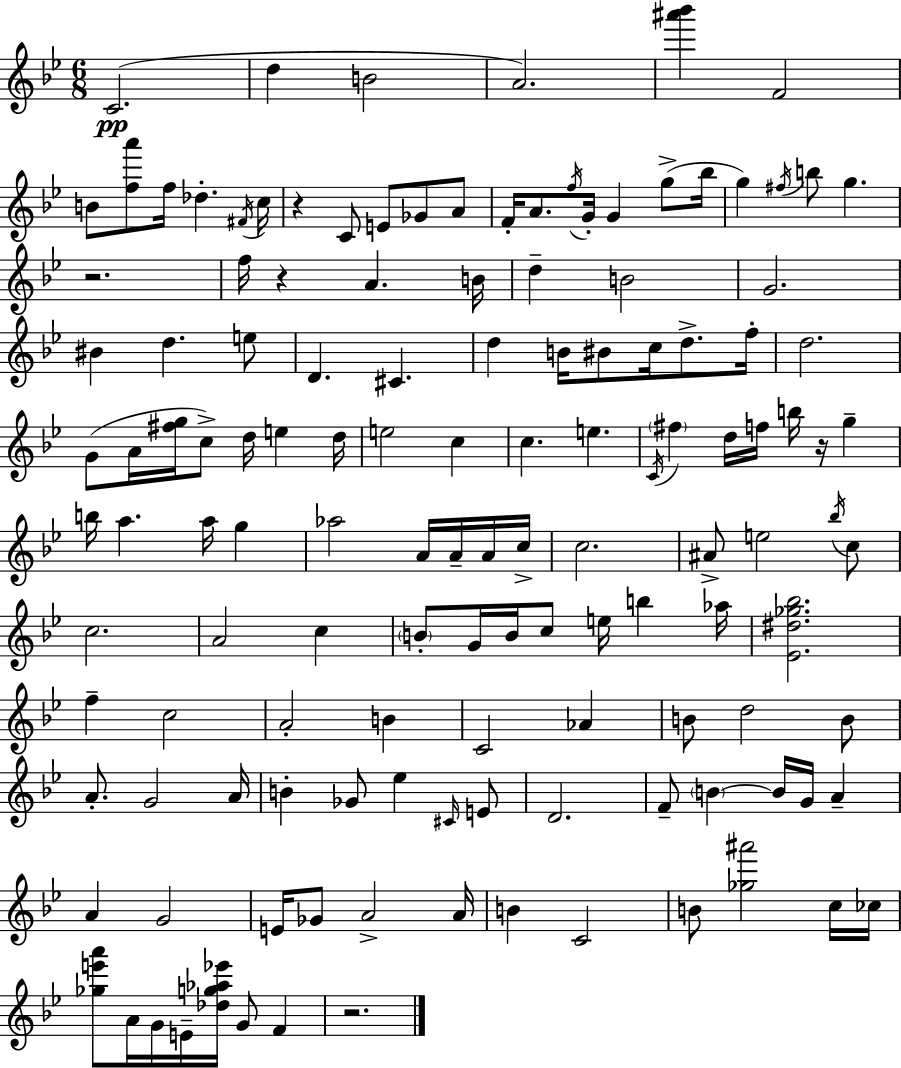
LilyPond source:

{
  \clef treble
  \numericTimeSignature
  \time 6/8
  \key bes \major
  c'2.(\pp | d''4 b'2 | a'2.) | <ais''' bes'''>4 f'2 | \break b'8 <f'' a'''>8 f''16 des''4.-. \acciaccatura { fis'16 } c''16 | r4 c'8 e'8 ges'8 a'8 | f'16-. a'8. \acciaccatura { f''16 } g'16-. g'4 g''8->( bes''16 | g''4) \acciaccatura { fis''16 } b''8 g''4. | \break r2. | f''16 r4 a'4. b'16 | d''4-- b'2 | g'2. | \break bis'4 d''4. e''8 | d'4. cis'4. | d''4 b'16 bis'8 c''16 d''8.-> f''16-. | d''2. | \break g'8( a'16 <fis'' g''>16 c''8->) d''16 e''4 d''16 | e''2 c''4 | c''4. e''4. | \acciaccatura { c'16 } \parenthesize fis''4 d''16 f''16 b''16 r16 g''4-- | \break b''16 a''4. a''16 g''4 | aes''2 a'16 a'16-- a'16 c''16-> | c''2. | ais'8-> e''2 \acciaccatura { bes''16 } c''8 | \break c''2. | a'2 c''4 | \parenthesize b'8-. g'16 b'16 c''8 e''16 b''4 aes''16 | <ees' dis'' ges'' bes''>2. | \break f''4-- c''2 | a'2-. b'4 | c'2 aes'4 | b'8 d''2 b'8 | \break a'8.-. g'2 a'16 | b'4-. ges'8 ees''4 \grace { cis'16 } e'8 | d'2. | f'8-- \parenthesize b'4~ b'16 g'16 a'4-- | \break a'4 g'2 | e'16 ges'8 a'2-> a'16 | b'4 c'2 | b'8 <ges'' ais'''>2 c''16 ces''16 | \break <ges'' e''' a'''>8 a'16 g'16 e'16-- <des'' g'' aes'' ees'''>16 g'8 f'4 | r2. | \bar "|."
}